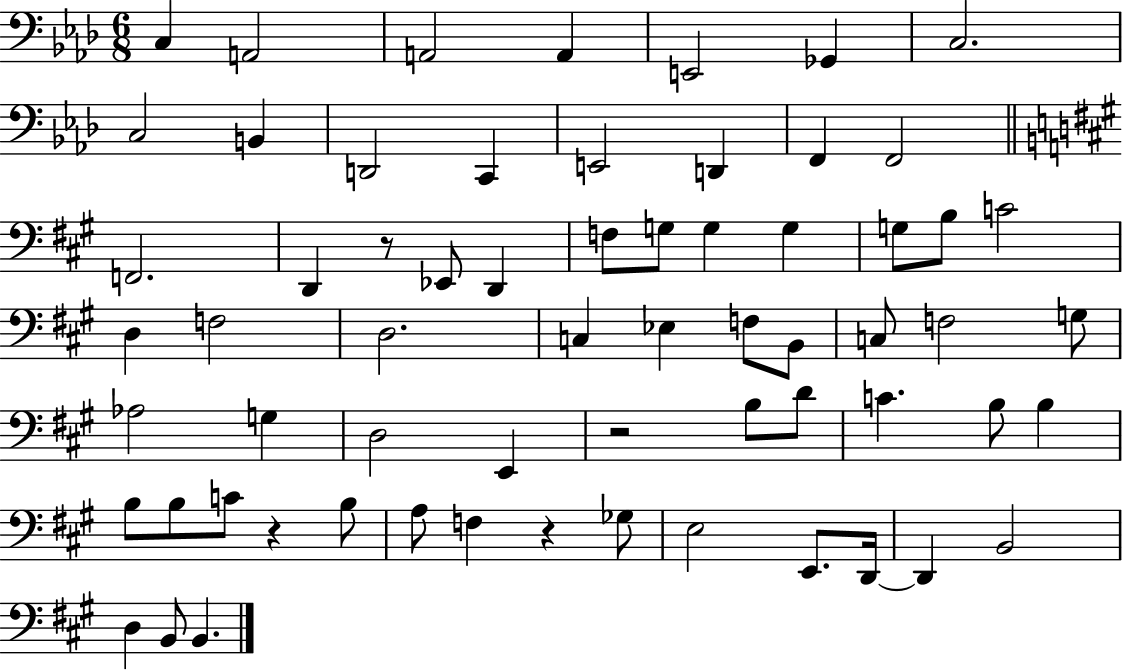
X:1
T:
M:6/8
L:1/8
K:Ab clef=bass
C,2 =A,,4 | =A,,4 =A,,2 | =E,,4 _G,,2 | C,6 |
C,4 =B,,2 | =D,,4 C,,2 | =E,,4 =D,,2 | F,,2 F,,4 ||
K:A clef=bass
=F,,6 | D,,2 z _E,, D,,2 | =F, =G, =G,2 =G,2 | =G, B, =C4 |
D,2 =F,4 | D,6 | =C,2 _E,2 =F, B,, | =C, =F,4 =G, |
_A,4 =G,2 | D,4 E,,2 | z4 B, D | =C3 B, B,2 |
B, B, =C z2 B, | A, =F,2 z2 _G, | E,4 E,,3/2 D,,/2- | D,,2 B,,4 |
D,2 B,, B,,3 |]